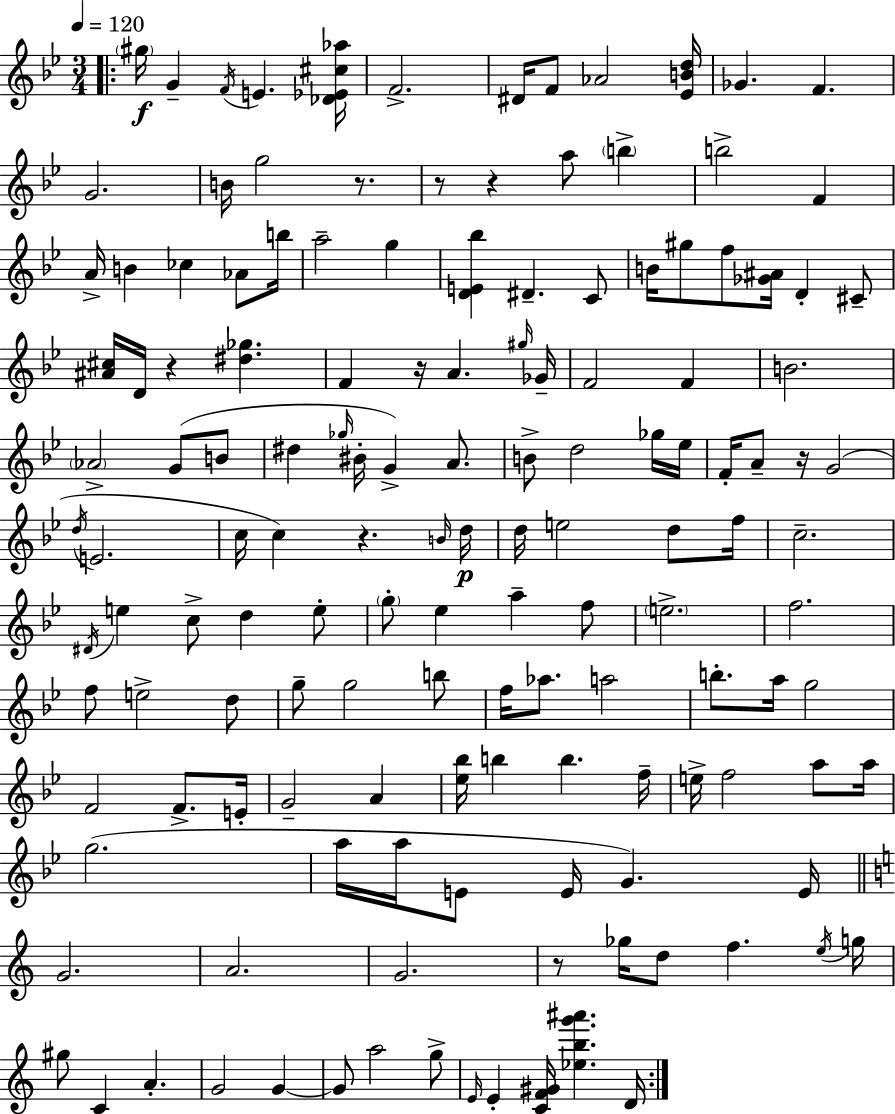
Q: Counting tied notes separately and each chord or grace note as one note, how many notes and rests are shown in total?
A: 143